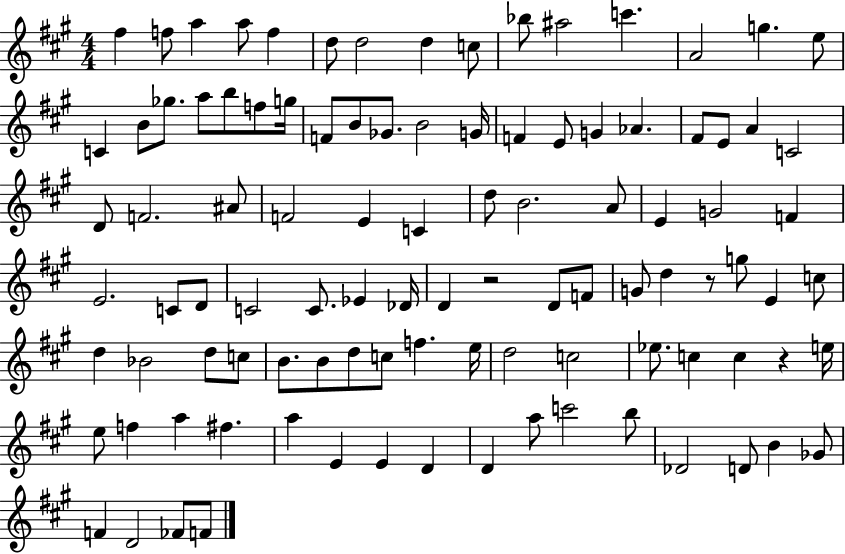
F#5/q F5/e A5/q A5/e F5/q D5/e D5/h D5/q C5/e Bb5/e A#5/h C6/q. A4/h G5/q. E5/e C4/q B4/e Gb5/e. A5/e B5/e F5/e G5/s F4/e B4/e Gb4/e. B4/h G4/s F4/q E4/e G4/q Ab4/q. F#4/e E4/e A4/q C4/h D4/e F4/h. A#4/e F4/h E4/q C4/q D5/e B4/h. A4/e E4/q G4/h F4/q E4/h. C4/e D4/e C4/h C4/e. Eb4/q Db4/s D4/q R/h D4/e F4/e G4/e D5/q R/e G5/e E4/q C5/e D5/q Bb4/h D5/e C5/e B4/e. B4/e D5/e C5/e F5/q. E5/s D5/h C5/h Eb5/e. C5/q C5/q R/q E5/s E5/e F5/q A5/q F#5/q. A5/q E4/q E4/q D4/q D4/q A5/e C6/h B5/e Db4/h D4/e B4/q Gb4/e F4/q D4/h Fb4/e F4/e